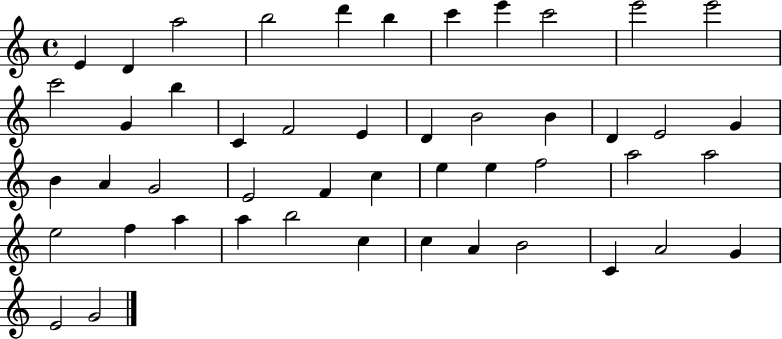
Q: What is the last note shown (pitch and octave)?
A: G4